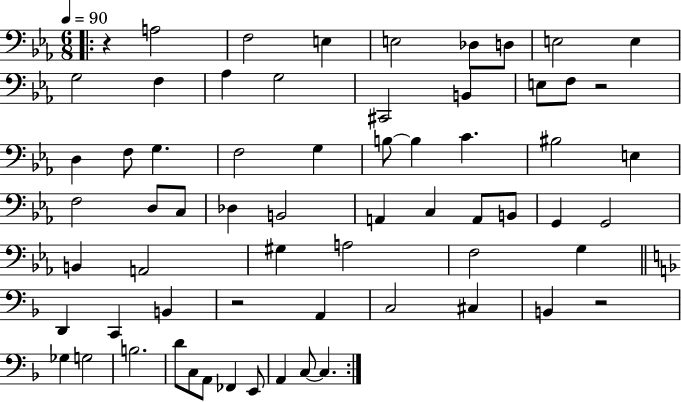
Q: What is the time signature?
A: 6/8